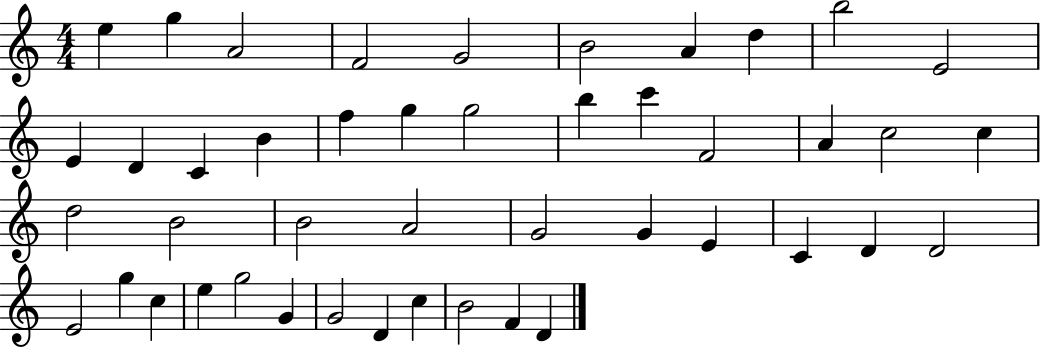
X:1
T:
M:4/4
L:1/8
K:C
e2 g2 A4 | F4 G4 | B4 A2 d2 | b4 E4 |
E2 D2 C2 B2 | f2 g2 g4 | b2 c'2 F4 | A2 c4 c2 |
d4 B4 | B4 A4 | G4 G2 E2 | C2 D2 D4 |
E4 g2 c2 | e2 g4 G2 | G4 D2 c2 | B4 F2 D2 |]